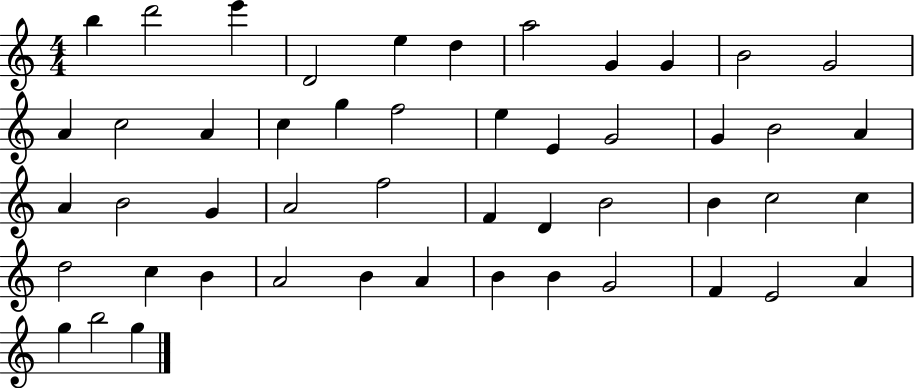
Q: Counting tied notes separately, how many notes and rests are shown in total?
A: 49